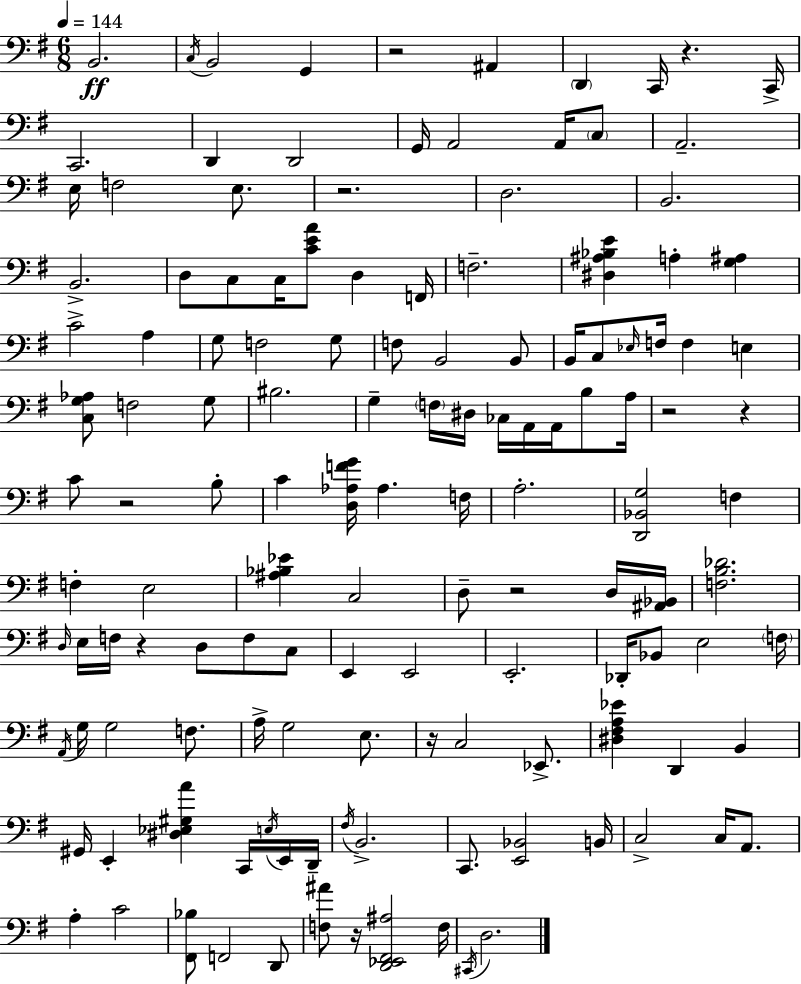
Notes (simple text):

B2/h. {C3/s} B2/h G2/q R/h A#2/q D2/q C2/s R/q. C2/s C2/h. D2/q D2/h G2/s A2/h A2/s C3/e A2/h. E3/s F3/h E3/e. R/h. D3/h. B2/h. B2/h. D3/e C3/e C3/s [C4,E4,A4]/e D3/q F2/s F3/h. [D#3,A#3,Bb3,E4]/q A3/q [G3,A#3]/q C4/h A3/q G3/e F3/h G3/e F3/e B2/h B2/e B2/s C3/e {Eb3/s} F3/s F3/q E3/q [C3,G3,Ab3]/e F3/h G3/e B#3/h. G3/q F3/s D#3/s Cb3/s A2/s A2/s B3/e A3/s R/h R/q C4/e R/h B3/e C4/q [D3,Ab3,F4,G4]/s Ab3/q. F3/s A3/h. [D2,Bb2,G3]/h F3/q F3/q E3/h [A#3,Bb3,Eb4]/q C3/h D3/e R/h D3/s [A#2,Bb2]/s [F3,B3,Db4]/h. {D3/s} E3/s F3/s R/q D3/e F3/e C3/e E2/q E2/h E2/h. Db2/s Bb2/e E3/h F3/s {A2/s} G3/s G3/h F3/e. A3/s G3/h E3/e. R/s C3/h Eb2/e. [D#3,F#3,A3,Eb4]/q D2/q B2/q G#2/s E2/q [D#3,Eb3,G#3,A4]/q C2/s {E3/s} E2/s D2/s {F#3/s} B2/h. C2/e. [E2,Bb2]/h B2/s C3/h C3/s A2/e. A3/q C4/h [F#2,Bb3]/e F2/h D2/e [F3,A#4]/e R/s [D2,Eb2,F#2,A#3]/h F3/s {C#2/s} D3/h.